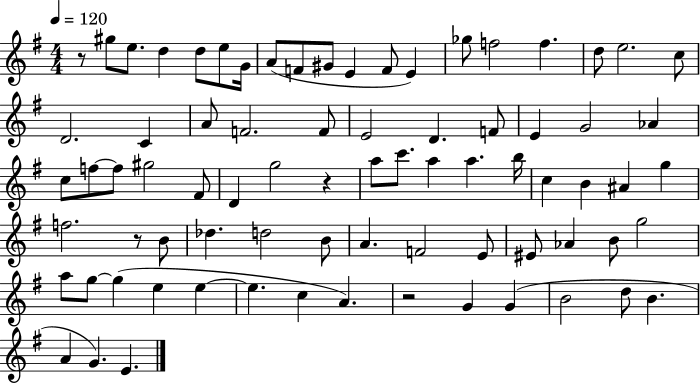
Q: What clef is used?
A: treble